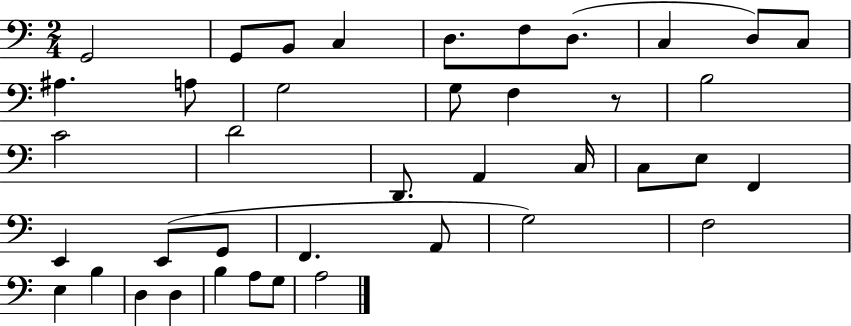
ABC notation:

X:1
T:
M:2/4
L:1/8
K:C clef=bass
G,,4 | G,, B,, C,2 | D,3/2 F, (D,3/2 | C,2 D,) C, |
^A,3 =A, | G,4 | G, F,2 z | B,4 |
C4 | D4 | D,,3/2 A,,2 C,/2 | C, E, F,,2 |
E,,2 (E,, G,, | F,,3 A,, | G,4) | F,4 |
E,2 B,2 | D,2 D,2 | B,2 A, G, | A,4 |]